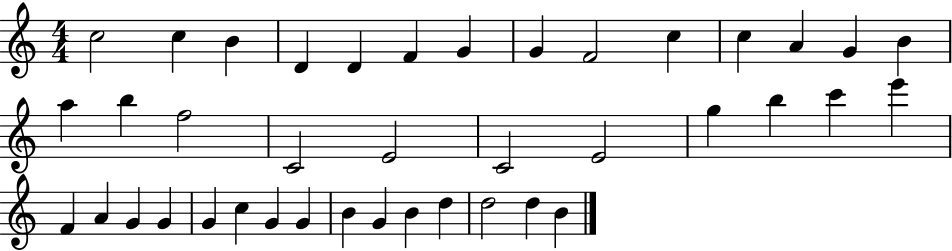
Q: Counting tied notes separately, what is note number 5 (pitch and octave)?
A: D4